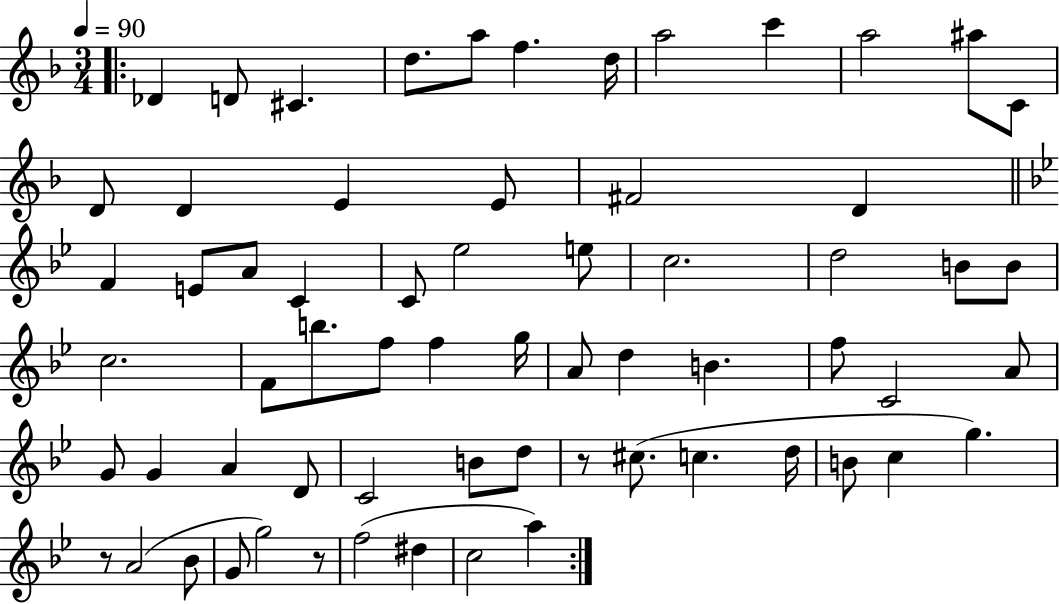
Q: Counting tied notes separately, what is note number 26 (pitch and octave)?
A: C5